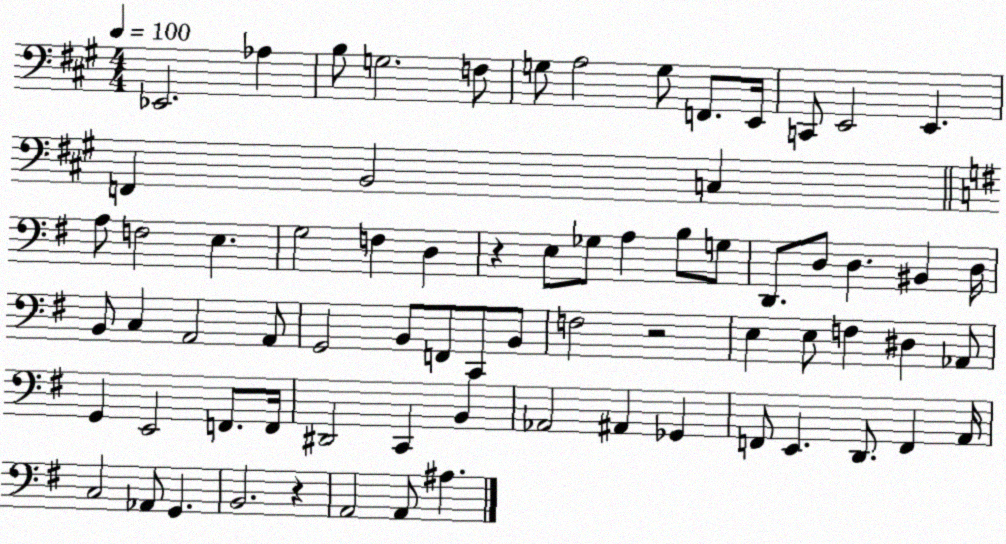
X:1
T:
M:4/4
L:1/8
Q:1/4=100
K:A clef=bass
_E,,6 _A,2 | B, =G,6 =F, | =G, A,4 =G, =F,,3/2 E,,/2 | =C,, E,,4 E,,3 |
=F,,2 B,,4 =C,2 ||
K:G clef=bass
A, =F,4 E,3 | G,4 =F,2 D,2 | z2 E, _G, A,2 B, =G, | D,,3/2 D, D,3 ^B,,2 D,/2 |
B,, C,2 A,,4 A,, | G,,4 B,, =F,, C,, B,, | =F,4 z4 | E,2 E, =F,2 ^D,2 _A,, |
G,,2 E,,4 =F,,3/2 =F,,/2 | ^D,,4 C,,2 B,,2 | _A,,4 ^A,,2 _G,,2 | =F,, E,,3 D,,3/2 =F,,2 A,,/2 |
C,4 _A,, G,,3 | B,,6 z2 | A,,4 A,, ^A,3 |]